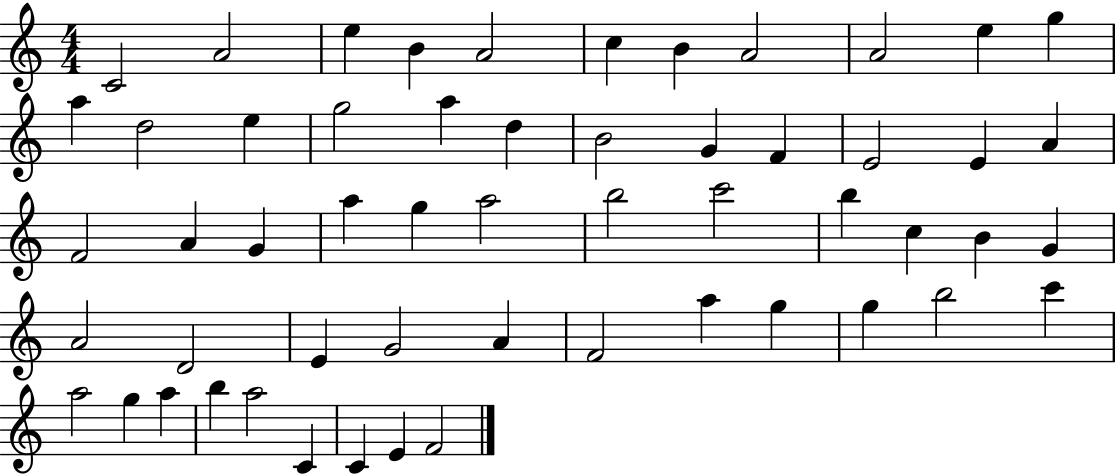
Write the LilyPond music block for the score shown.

{
  \clef treble
  \numericTimeSignature
  \time 4/4
  \key c \major
  c'2 a'2 | e''4 b'4 a'2 | c''4 b'4 a'2 | a'2 e''4 g''4 | \break a''4 d''2 e''4 | g''2 a''4 d''4 | b'2 g'4 f'4 | e'2 e'4 a'4 | \break f'2 a'4 g'4 | a''4 g''4 a''2 | b''2 c'''2 | b''4 c''4 b'4 g'4 | \break a'2 d'2 | e'4 g'2 a'4 | f'2 a''4 g''4 | g''4 b''2 c'''4 | \break a''2 g''4 a''4 | b''4 a''2 c'4 | c'4 e'4 f'2 | \bar "|."
}